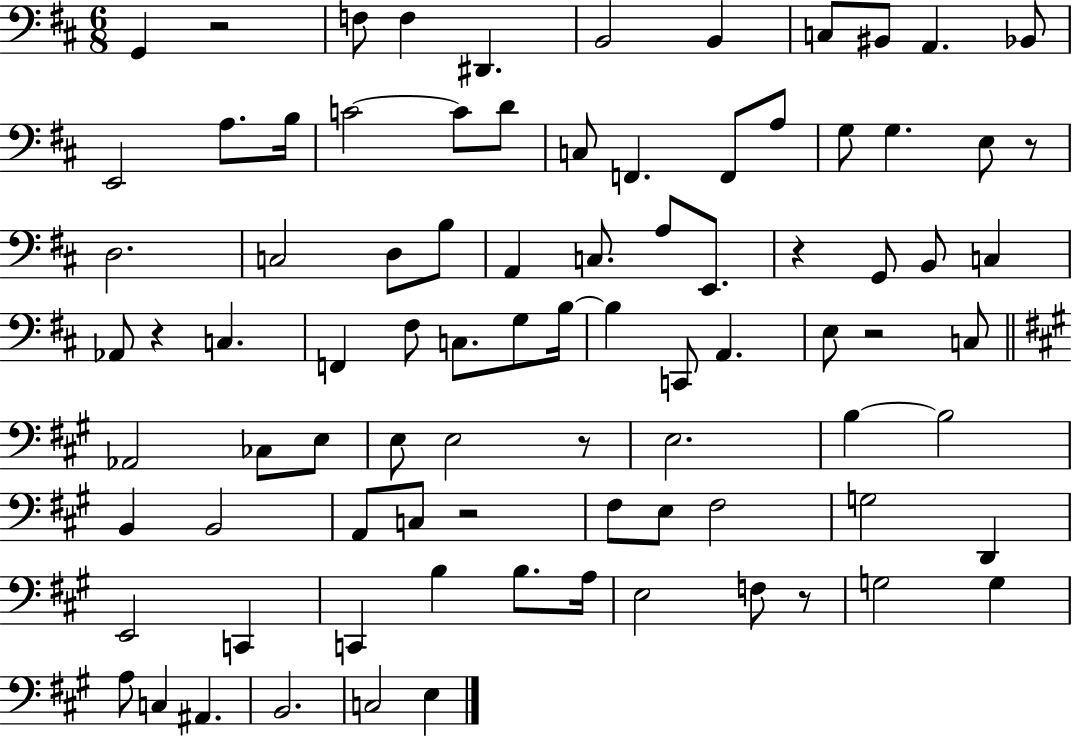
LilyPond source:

{
  \clef bass
  \numericTimeSignature
  \time 6/8
  \key d \major
  g,4 r2 | f8 f4 dis,4. | b,2 b,4 | c8 bis,8 a,4. bes,8 | \break e,2 a8. b16 | c'2~ c'8 d'8 | c8 f,4. f,8 a8 | g8 g4. e8 r8 | \break d2. | c2 d8 b8 | a,4 c8. a8 e,8. | r4 g,8 b,8 c4 | \break aes,8 r4 c4. | f,4 fis8 c8. g8 b16~ | b4 c,8 a,4. | e8 r2 c8 | \break \bar "||" \break \key a \major aes,2 ces8 e8 | e8 e2 r8 | e2. | b4~ b2 | \break b,4 b,2 | a,8 c8 r2 | fis8 e8 fis2 | g2 d,4 | \break e,2 c,4 | c,4 b4 b8. a16 | e2 f8 r8 | g2 g4 | \break a8 c4 ais,4. | b,2. | c2 e4 | \bar "|."
}